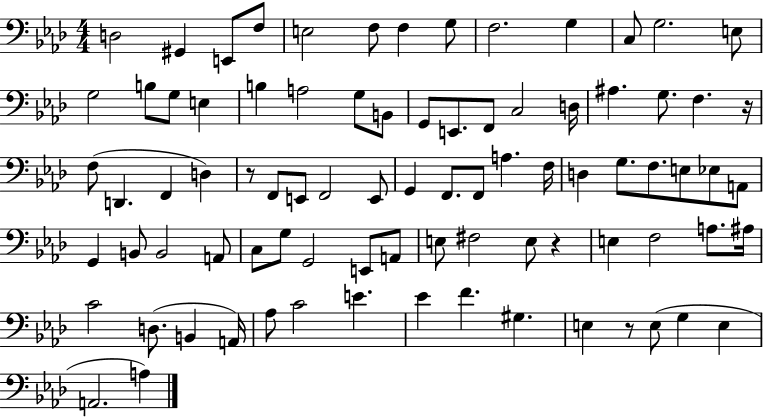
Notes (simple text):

D3/h G#2/q E2/e F3/e E3/h F3/e F3/q G3/e F3/h. G3/q C3/e G3/h. E3/e G3/h B3/e G3/e E3/q B3/q A3/h G3/e B2/e G2/e E2/e. F2/e C3/h D3/s A#3/q. G3/e. F3/q. R/s F3/e D2/q. F2/q D3/q R/e F2/e E2/e F2/h E2/e G2/q F2/e. F2/e A3/q. F3/s D3/q G3/e. F3/e. E3/e Eb3/e A2/e G2/q B2/e B2/h A2/e C3/e G3/e G2/h E2/e A2/e E3/e F#3/h E3/e R/q E3/q F3/h A3/e. A#3/s C4/h D3/e. B2/q A2/s Ab3/e C4/h E4/q. Eb4/q F4/q. G#3/q. E3/q R/e E3/e G3/q E3/q A2/h. A3/q